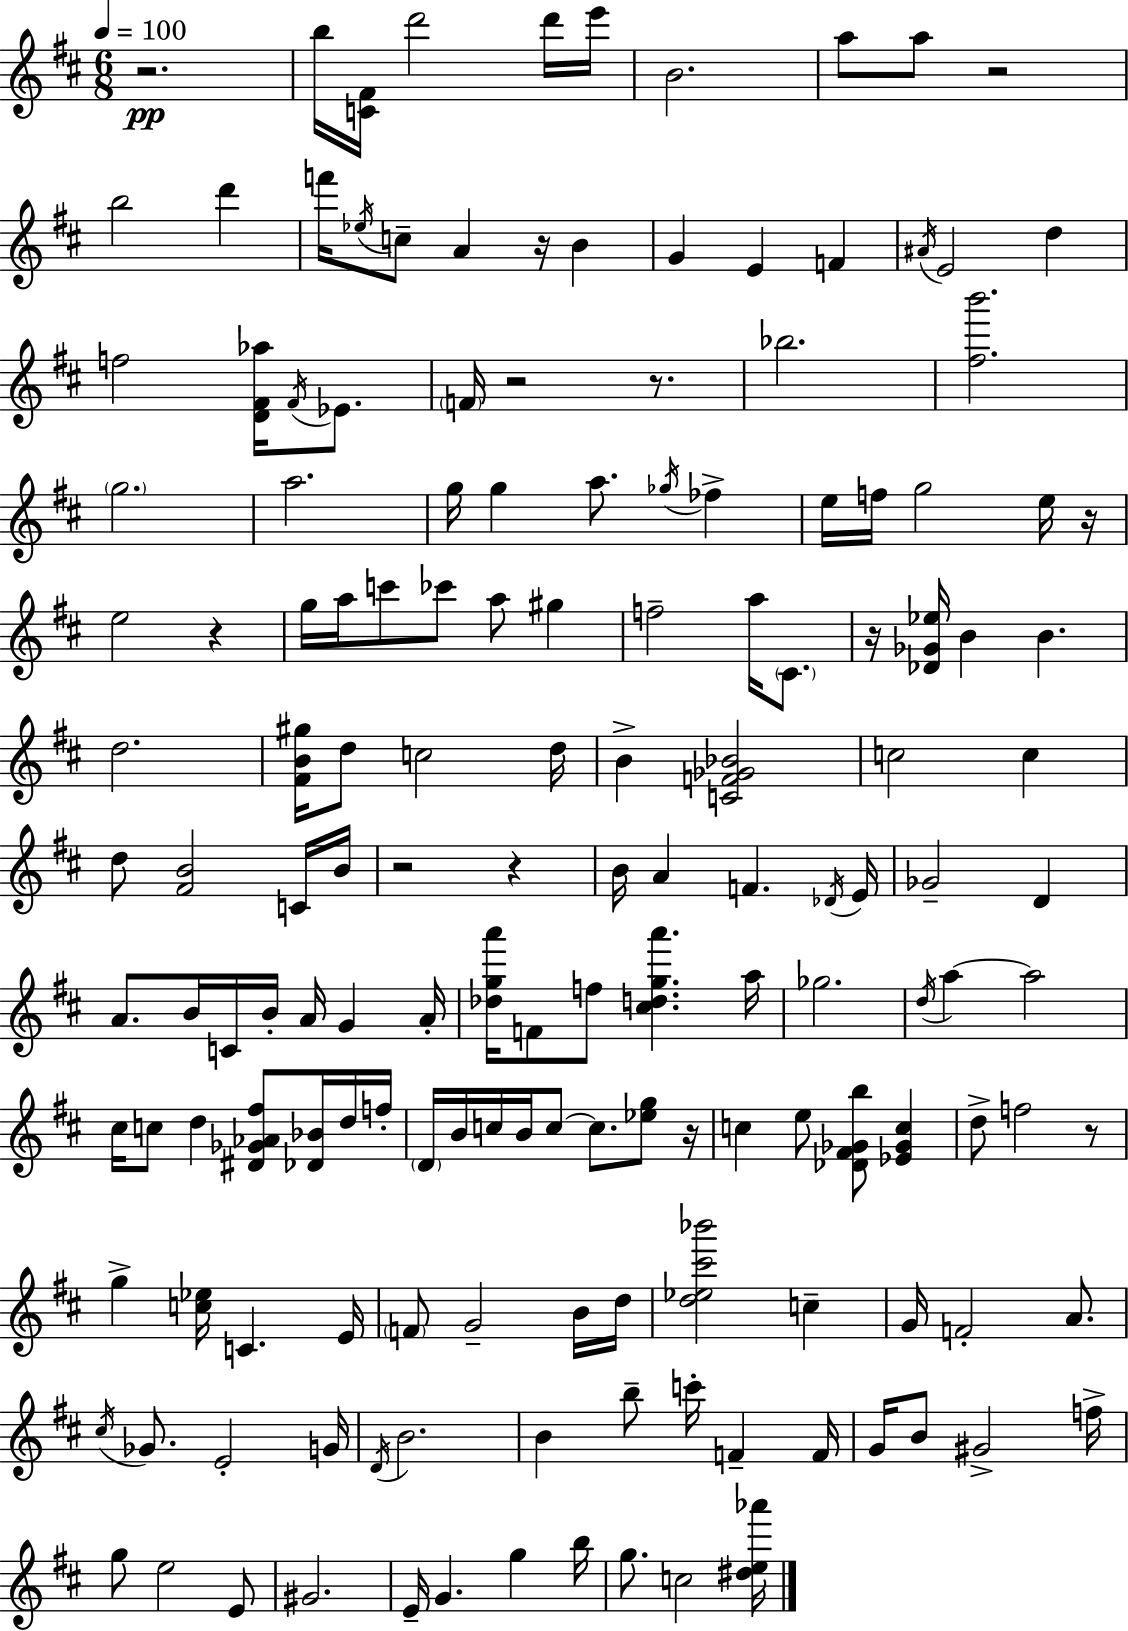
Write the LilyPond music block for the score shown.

{
  \clef treble
  \numericTimeSignature
  \time 6/8
  \key d \major
  \tempo 4 = 100
  r2.\pp | b''16 <c' fis'>16 d'''2 d'''16 e'''16 | b'2. | a''8 a''8 r2 | \break b''2 d'''4 | f'''16 \acciaccatura { ees''16 } c''8-- a'4 r16 b'4 | g'4 e'4 f'4 | \acciaccatura { ais'16 } e'2 d''4 | \break f''2 <d' fis' aes''>16 \acciaccatura { fis'16 } ees'8. | \parenthesize f'16 r2 r8. | bes''2. | <fis'' b'''>2. | \break \parenthesize g''2. | a''2. | g''16 g''4 a''8. \acciaccatura { ges''16 } fes''4-> | e''16 f''16 g''2 e''16 r16 | \break e''2 r4 | g''16 a''16 c'''8 ces'''8 a''8 gis''4 | f''2-- a''16 \parenthesize cis'8. | r16 <des' ges' ees''>16 b'4 b'4. | \break d''2. | <fis' b' gis''>16 d''8 c''2 d''16 | b'4-> <c' f' ges' bes'>2 | c''2 c''4 | \break d''8 <fis' b'>2 c'16 b'16 | r2 r4 | b'16 a'4 f'4. \acciaccatura { des'16 } e'16 | ges'2-- d'4 | \break a'8. b'16 c'16 b'16-. a'16 g'4 a'16-. | <des'' g'' a'''>16 f'8 f''8 <cis'' d'' g'' a'''>4. a''16 | ges''2. | \acciaccatura { d''16 } a''4~ a''2 | \break cis''16 c''8 d''4 <dis' ges' aes' fis''>8 <des' bes'>16 d''16 f''16-. | \parenthesize d'16 b'16 c''16 b'16 c''8~ c''8. <ees'' g''>8 r16 | c''4 e''8 <des' fis' ges' b''>8 <ees' ges' c''>4 | d''8-> f''2 r8 | \break g''4-> <c'' ees''>16 c'4. e'16 | \parenthesize f'8 g'2-- b'16 d''16 | <d'' ees'' cis''' bes'''>2 c''4-- | g'16 f'2-. a'8. | \break \acciaccatura { cis''16 } ges'8. e'2-. g'16 | \acciaccatura { d'16 } b'2. | b'4 b''8-- c'''16-. f'4-- f'16 | g'16 b'8 gis'2-> f''16-> | \break g''8 e''2 e'8 | gis'2. | e'16-- g'4. g''4 b''16 | g''8. c''2 <dis'' e'' aes'''>16 | \break \bar "|."
}